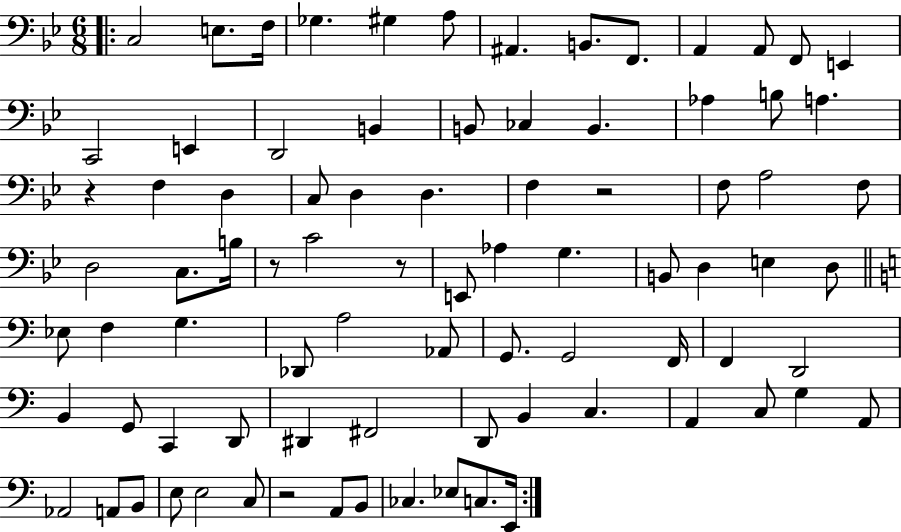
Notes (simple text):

C3/h E3/e. F3/s Gb3/q. G#3/q A3/e A#2/q. B2/e. F2/e. A2/q A2/e F2/e E2/q C2/h E2/q D2/h B2/q B2/e Cb3/q B2/q. Ab3/q B3/e A3/q. R/q F3/q D3/q C3/e D3/q D3/q. F3/q R/h F3/e A3/h F3/e D3/h C3/e. B3/s R/e C4/h R/e E2/e Ab3/q G3/q. B2/e D3/q E3/q D3/e Eb3/e F3/q G3/q. Db2/e A3/h Ab2/e G2/e. G2/h F2/s F2/q D2/h B2/q G2/e C2/q D2/e D#2/q F#2/h D2/e B2/q C3/q. A2/q C3/e G3/q A2/e Ab2/h A2/e B2/e E3/e E3/h C3/e R/h A2/e B2/e Cb3/q. Eb3/e C3/e. E2/s